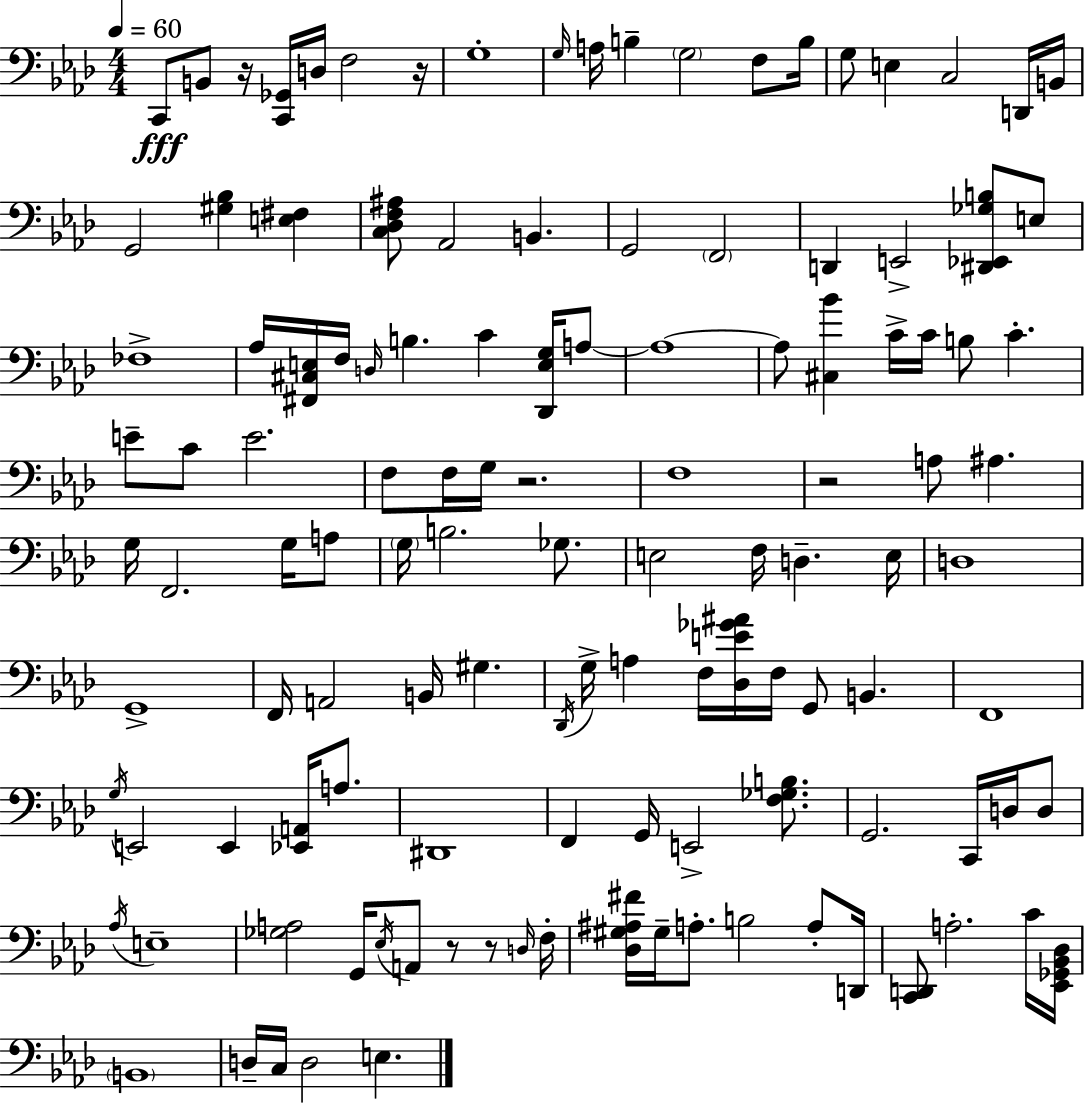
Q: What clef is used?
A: bass